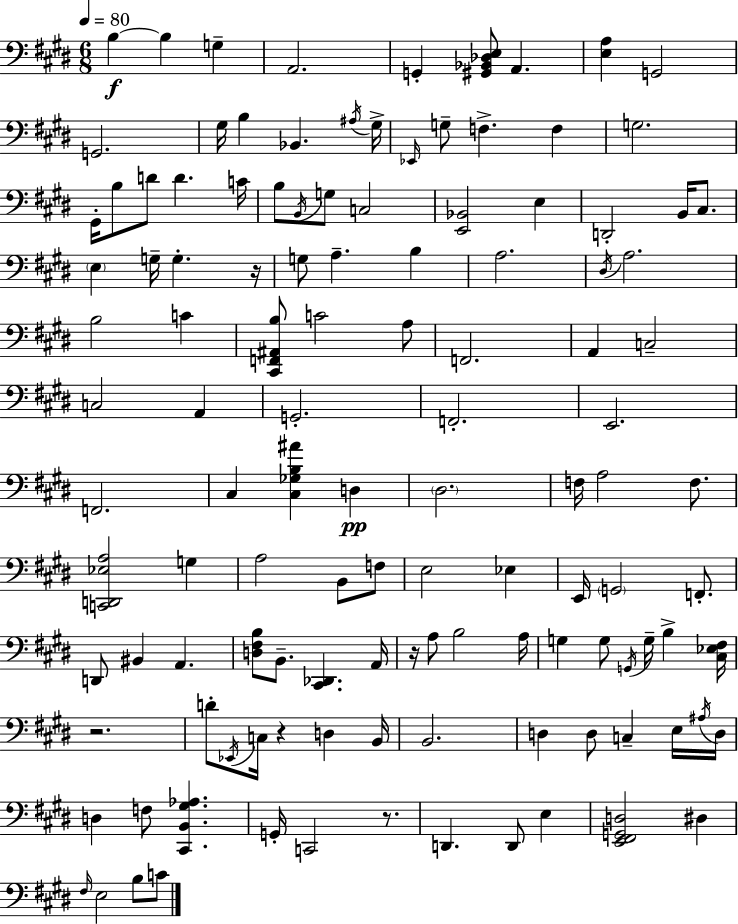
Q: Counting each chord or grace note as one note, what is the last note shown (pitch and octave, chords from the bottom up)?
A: C4